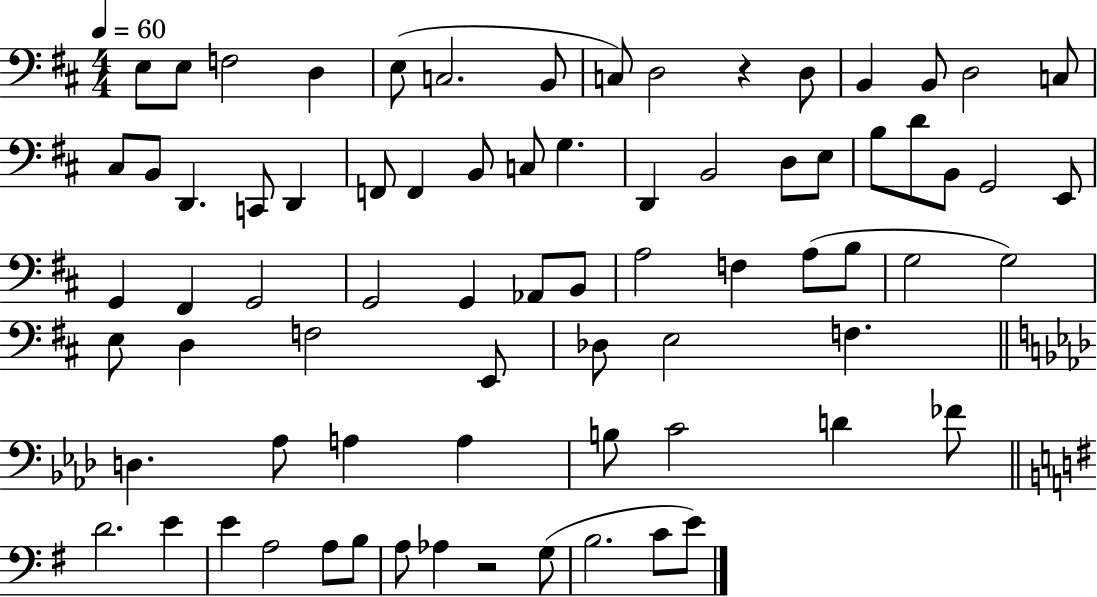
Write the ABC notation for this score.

X:1
T:
M:4/4
L:1/8
Q:1/4=60
K:D clef=bass
E, E, =F,4 D,2 | (E, =C,6 B,, | =C,) D,4 z2 D, | B,,2 B,, D,4 =C, |
C, B,, D,,3 =C,, D,,2 | =F,, =F,,2 B,, =C, G,3 | D,,2 B,,4 D, E, | B, D B,, G,,4 E,, |
G,,2 F,,2 G,,4 | G,,4 G,,2 _A,, B,, | A,4 =F,2 (A, B, | G,4 G,4) |
E, D,2 =F,4 E,, | _D, E,4 =F,3 ||
K:Ab clef=bass
=D,3 A, =A,2 =A,2 | =B, C4 =D2 _F ||
K:G clef=bass
D6 E2 | E2 A,4 A, B, | A, _A,2 z4 (G, | B,6 C E) |]